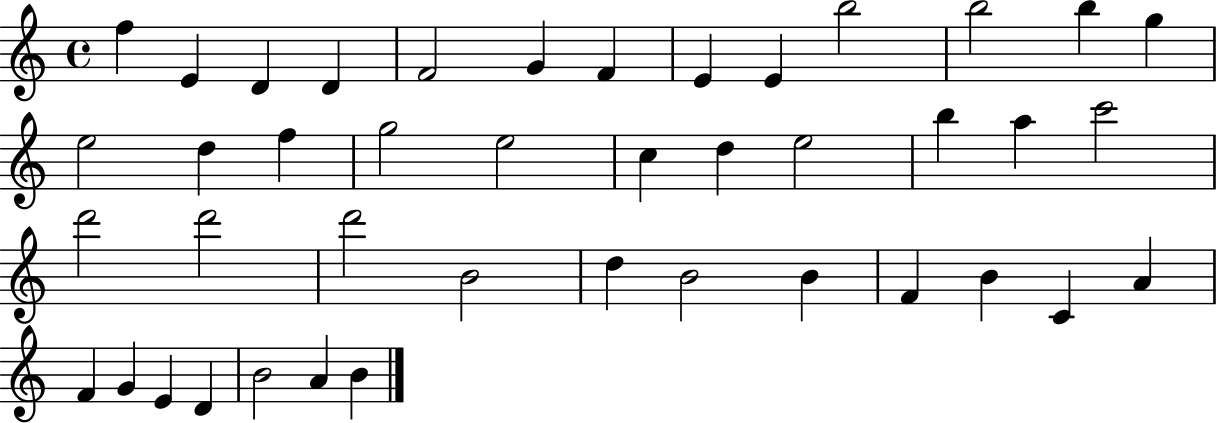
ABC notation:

X:1
T:
M:C
L:1/8
K:C
f2 E2 D2 D2 | F4 G2 F2 | E2 E2 b4 | b4 b2 g2 |
e4 d2 f2 | g4 e4 | c2 d2 e4 | b2 a2 c'4 |
d'4 d'4 | d'4 B4 | d2 B4 B2 | F2 B2 C2 A2 |
F2 G2 E2 D2 | B4 A2 B2 |]